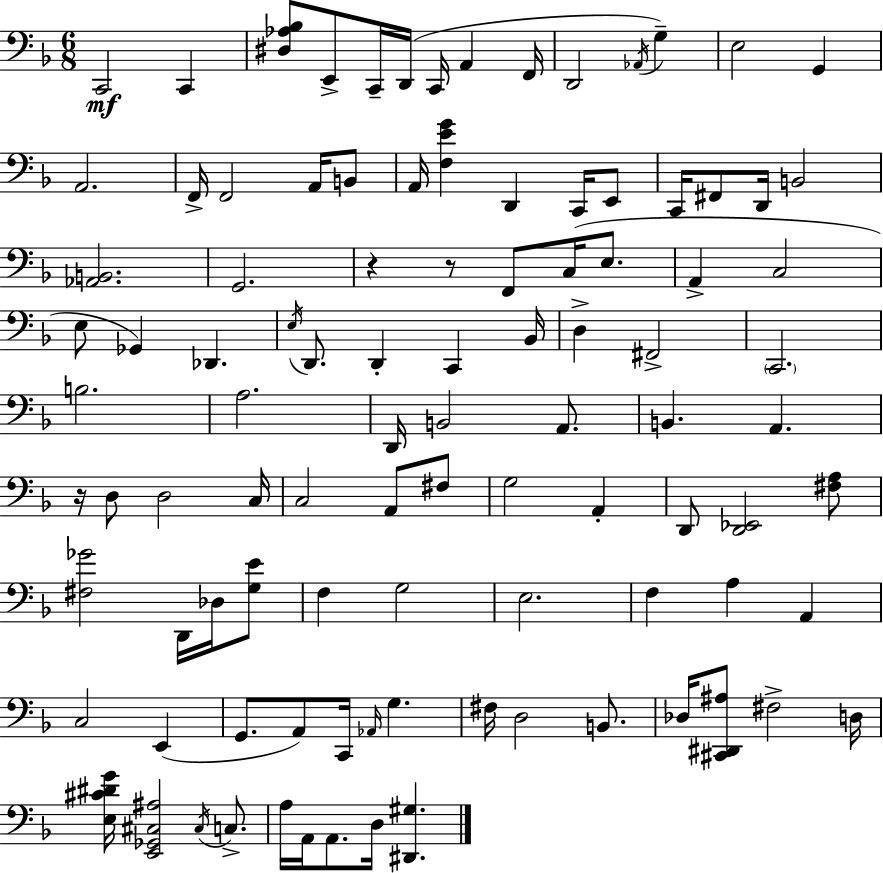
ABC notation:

X:1
T:
M:6/8
L:1/8
K:F clef=bass
!mf!C,,4 C,,2 | [^D,_A,B,] !accent!E,, !tenuto!C,,/2 (=D,,/2 C,,/2 =A,,2 F,,/2 | D,,4 {/_A,,/2} !tenuto!G,2) | E,4 G,,2 |
A,,6 | !accent!F,,/2 F,,4 A,,/2 =B,, | A,,/2 [F,EG]2 D,,2 C,,/2 E,, | C,,/2 ^F,, D,,/2 =B,,4 |
[_A,,=B,,]6 | G,,6 | z2 z F,, (C,/2 E,3/2 | !accent!A,,2 C,4 |
E, _G,,2) _D,,3 | {/E,/2} D,,3/2 .D,,2 C,,2 B,,/2 | !accent!D,2 !accent!^F,,4 | C,,6 |
=B,6 | A,6 | D,,/2 =B,,4 A,,3/2 | =B,,3 A,,3 |
z/2 D, D,4 C,/2 | C,4 A,, ^F, | G,4 .A,,2 | D,, [D,,_E,,]4 [^F,A,] |
[^F,_G]4 D,,/2 _D,/2 [=G,E] | F,2 G,4 | E,6 | F,2 A,2 A,,2 |
C,4 (E,,2 | G,,3/2 A,,) C,,/2 {_A,,/2} G,3 | ^F,/2 D,4 =B,,3/2 | _D,/2 [^C,,^D,,^A,] !accent!^F,4 =D,/2 |
[E,^C^DG]/2 [E,,_G,,^C,^A,]4 {/^C,/2} !accent!=C,3/2 | A,/2 A,,/2 A,,3/2 D,/2 [^D,,^G,]3 |]